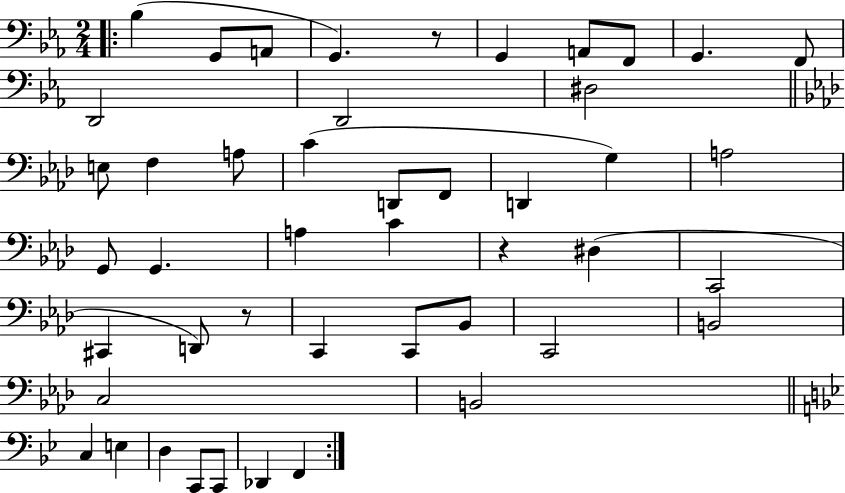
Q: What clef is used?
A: bass